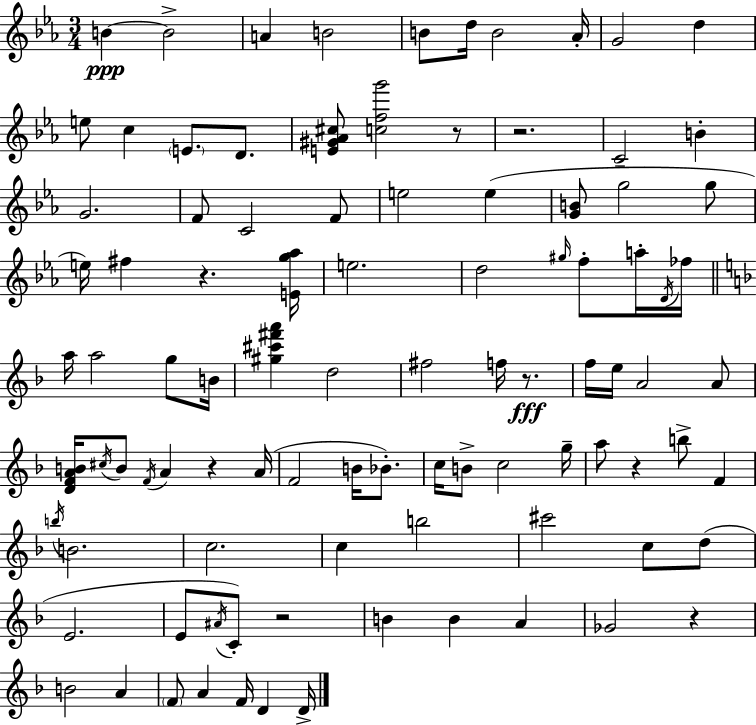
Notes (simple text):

B4/q B4/h A4/q B4/h B4/e D5/s B4/h Ab4/s G4/h D5/q E5/e C5/q E4/e. D4/e. [E4,G#4,Ab4,C#5]/e [C5,F5,G6]/h R/e R/h. C4/h B4/q G4/h. F4/e C4/h F4/e E5/h E5/q [G4,B4]/e G5/h G5/e E5/s F#5/q R/q. [E4,G5,Ab5]/s E5/h. D5/h {G#5/s} F5/e A5/s {D4/s} Fb5/s A5/s A5/h G5/e B4/s [G#5,C#6,F#6,A6]/q D5/h F#5/h F5/s R/e. F5/s E5/s A4/h A4/e [D4,F4,A4,B4]/s {C#5/s} B4/e {F4/s} A4/q R/q A4/s F4/h B4/s Bb4/e. C5/s B4/e C5/h G5/s A5/e R/q B5/e F4/q {B5/s} B4/h. C5/h. C5/q B5/h C#6/h C5/e D5/e E4/h. E4/e {A#4/s} C4/e R/h B4/q B4/q A4/q Gb4/h R/q B4/h A4/q F4/e A4/q F4/s D4/q D4/s